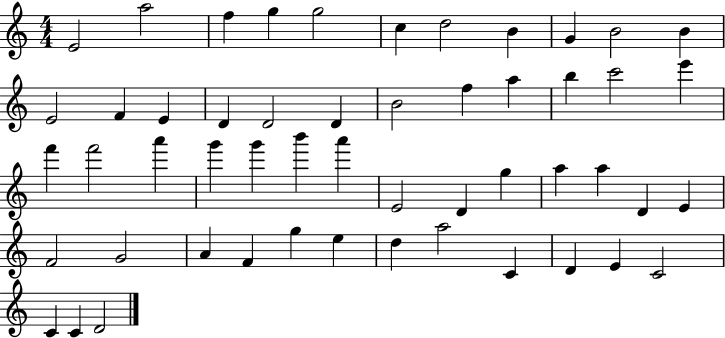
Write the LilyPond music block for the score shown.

{
  \clef treble
  \numericTimeSignature
  \time 4/4
  \key c \major
  e'2 a''2 | f''4 g''4 g''2 | c''4 d''2 b'4 | g'4 b'2 b'4 | \break e'2 f'4 e'4 | d'4 d'2 d'4 | b'2 f''4 a''4 | b''4 c'''2 e'''4 | \break f'''4 f'''2 a'''4 | g'''4 g'''4 b'''4 a'''4 | e'2 d'4 g''4 | a''4 a''4 d'4 e'4 | \break f'2 g'2 | a'4 f'4 g''4 e''4 | d''4 a''2 c'4 | d'4 e'4 c'2 | \break c'4 c'4 d'2 | \bar "|."
}